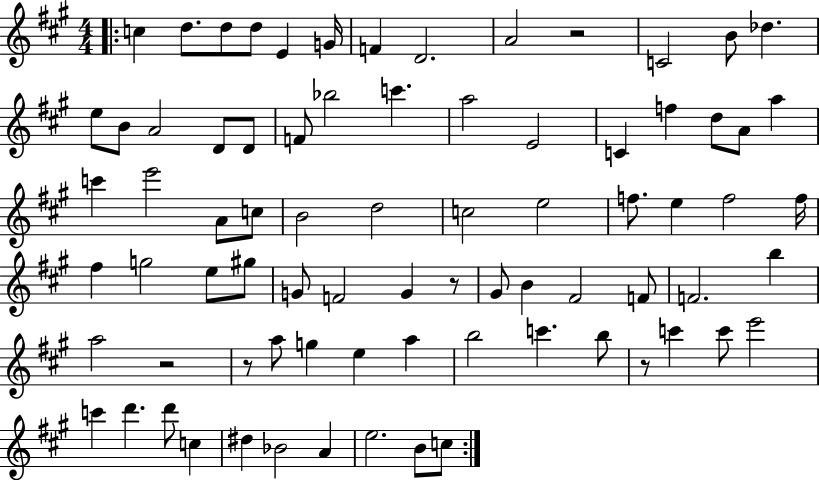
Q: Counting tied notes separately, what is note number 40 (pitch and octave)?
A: F#5